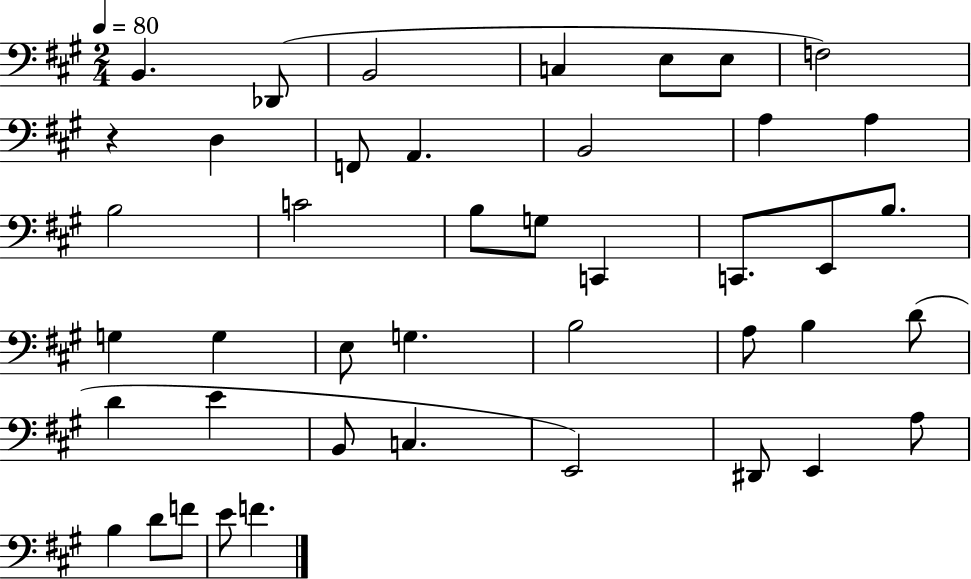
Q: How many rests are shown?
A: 1